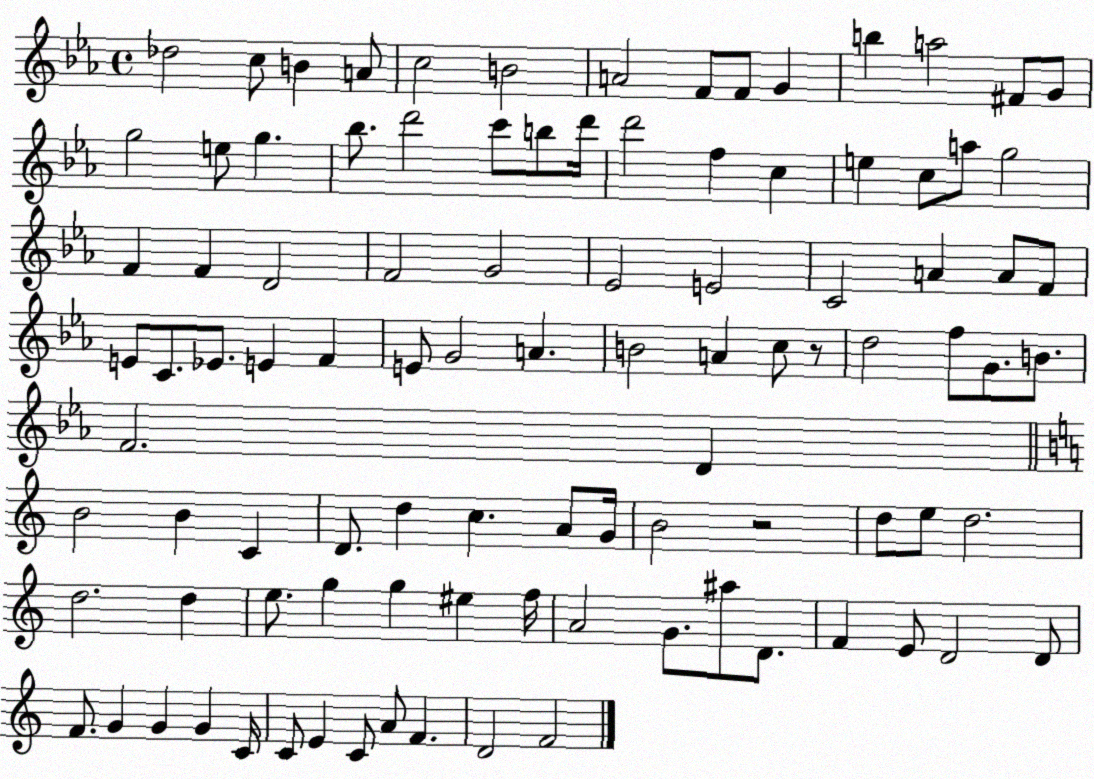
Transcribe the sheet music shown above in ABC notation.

X:1
T:
M:C
L:1/8
K:Eb
_d4 c =B2 =A | c4 =B4 | =A4 F F G2 | =b2 =a4 ^F G |
g4 =e g3 | b3/2 d'4 c' =b d'/2 | d'4 f2 c2 | =e2 c =a g4 |
F2 F2 D4 | F4 G4 | E4 =E4 | C4 =A2 =A F |
=E C3/2 _E3/2 =E2 F2 | =E G4 =A3 | =B4 =A2 c z | d4 f G3/2 =B3/2 |
F6 D2 ||
K:C
B4 B2 C2 | D3/2 d2 c3 A G/2 | B4 z4 | d e d6 |
d6 d2 | e3/2 g2 g2 ^e2 f/2 | A4 G3/2 ^a D3/2 | F2 E D4 D |
F3/2 G2 G2 G2 C/2 | C E2 C A F3 | D4 F4 |]